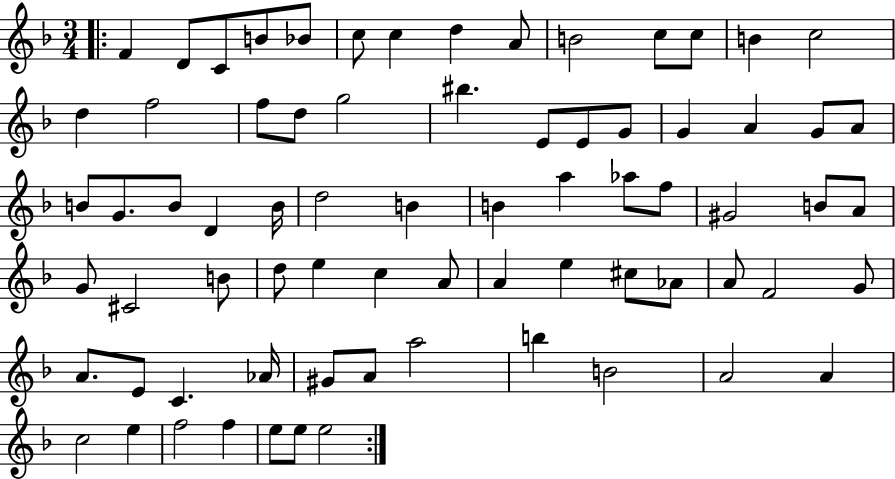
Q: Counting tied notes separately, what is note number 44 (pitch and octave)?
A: B4